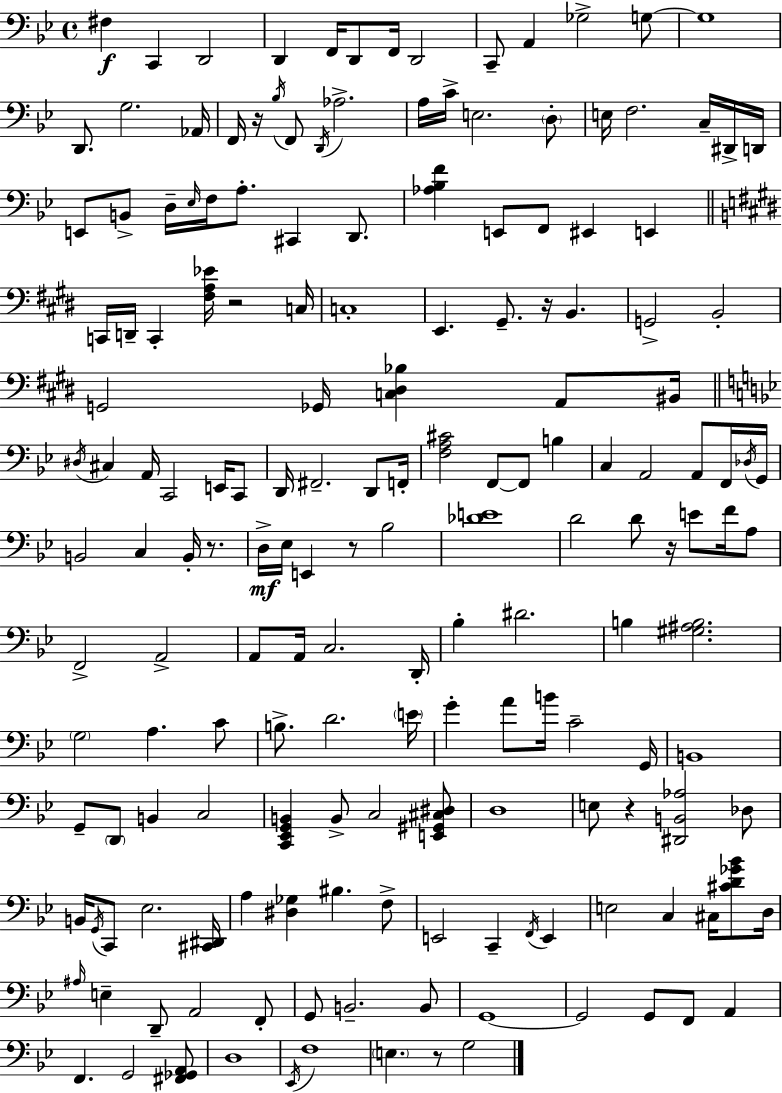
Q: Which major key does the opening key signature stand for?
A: Bb major